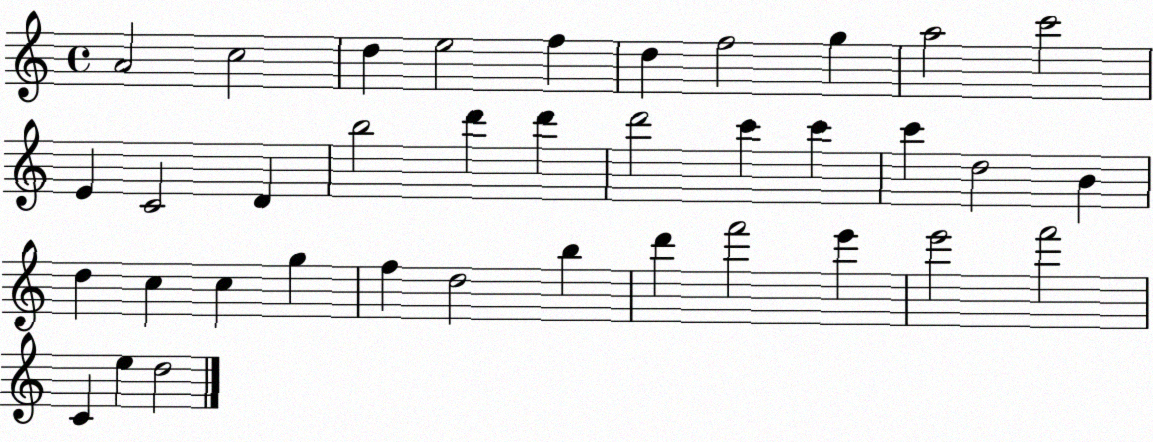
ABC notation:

X:1
T:
M:C
L:1/8
K:C
A4 c4 | d2 e4 f2 | d2 f4 g2 | a4 c'4 |
E2 C4 D2 | b4 d'2 d'2 | d'4 c'2 c'2 | c'2 d4 B2 |
d2 c2 c2 g2 | f2 d4 b2 | d'2 f'4 e'2 | e'4 f'4 |
C2 e2 d4 |]